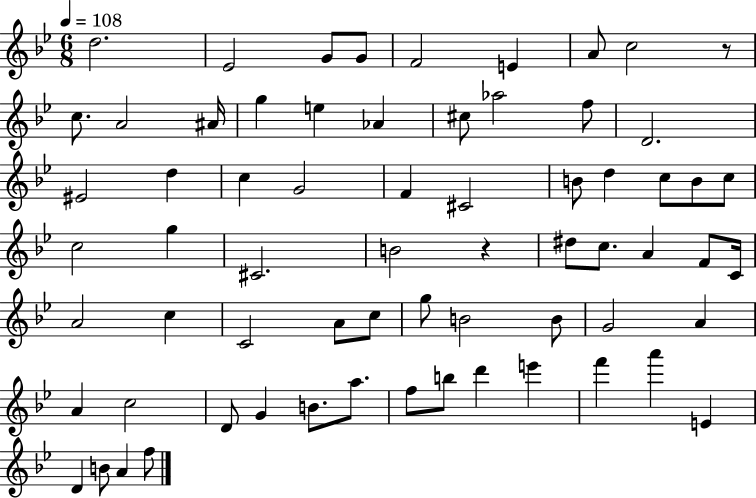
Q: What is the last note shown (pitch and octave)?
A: F5